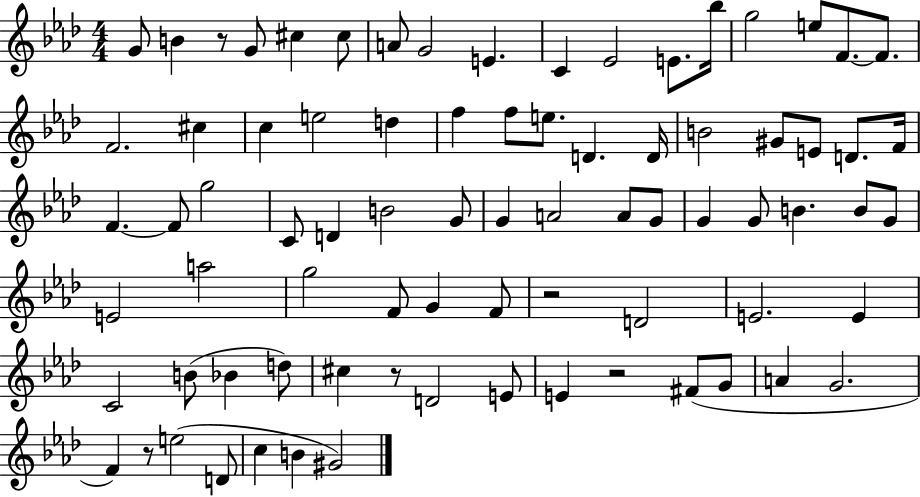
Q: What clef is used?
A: treble